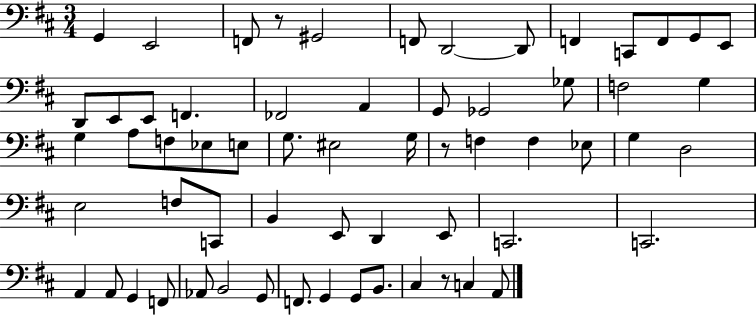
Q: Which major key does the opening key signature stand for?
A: D major